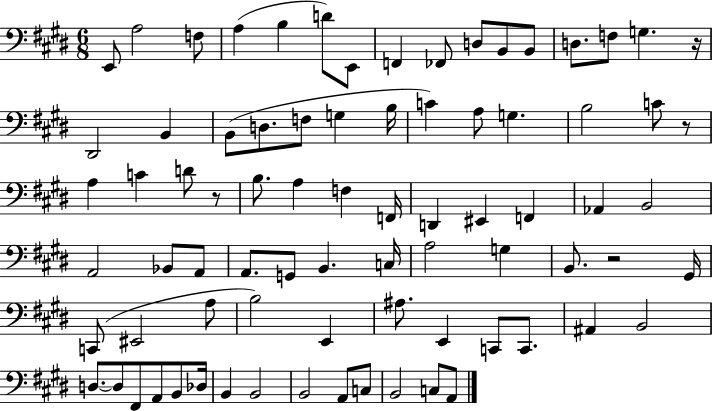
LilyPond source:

{
  \clef bass
  \numericTimeSignature
  \time 6/8
  \key e \major
  e,8 a2 f8 | a4( b4 d'8) e,8 | f,4 fes,8 d8 b,8 b,8 | d8. f8 g4. r16 | \break dis,2 b,4 | b,8( d8. f8 g4 b16 | c'4) a8 g4. | b2 c'8 r8 | \break a4 c'4 d'8 r8 | b8. a4 f4 f,16 | d,4 eis,4 f,4 | aes,4 b,2 | \break a,2 bes,8 a,8 | a,8. g,8 b,4. c16 | a2 g4 | b,8. r2 gis,16 | \break c,8( eis,2 a8 | b2) e,4 | ais8. e,4 c,8 c,8. | ais,4 b,2 | \break d8.~ d8 fis,8 a,8 b,8 des16 | b,4 b,2 | b,2 a,8 c8 | b,2 c8 a,8 | \break \bar "|."
}